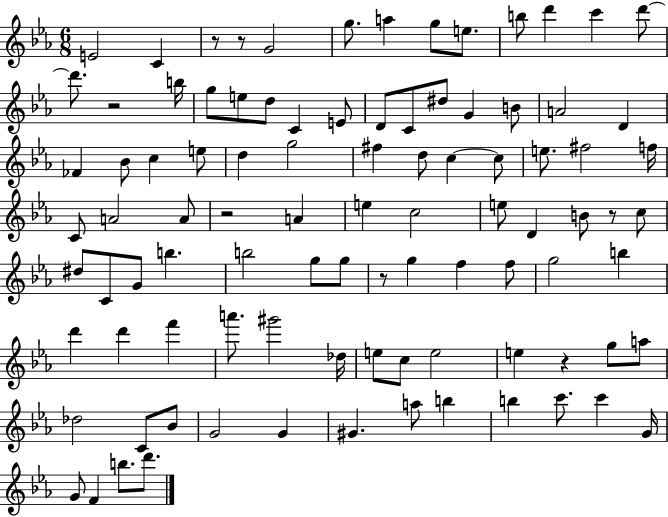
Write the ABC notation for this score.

X:1
T:
M:6/8
L:1/8
K:Eb
=E4 C2 | z z G4 | g3/2 =a2 g =e3/2 | =b d'2 c'2 d'- |
d'3/2 z4 =b/2 | g =e d C2 =E | D C ^d G2 =B | =A4 D2 |
_F2 B c2 =e | d2 g4 | ^f2 d c2- c | =e3/2 ^f4 =f/2 |
C =A4 =A | z4 =A2 | =e2 c4 | =e D2 =B z c |
^d C G =b3 | =b4 g g | z g2 f2 f | g4 =b2 |
d'2 d'2 f'2 | =a'3/2 ^g'4 _d/2 | =e c =e4 | =e2 z2 g =a |
_d4 C B | G4 G2 | ^G3 =a =b2 | =b2 c'3/2 c'2 G/2 |
G F2 =b3/2 d'3/2 |]